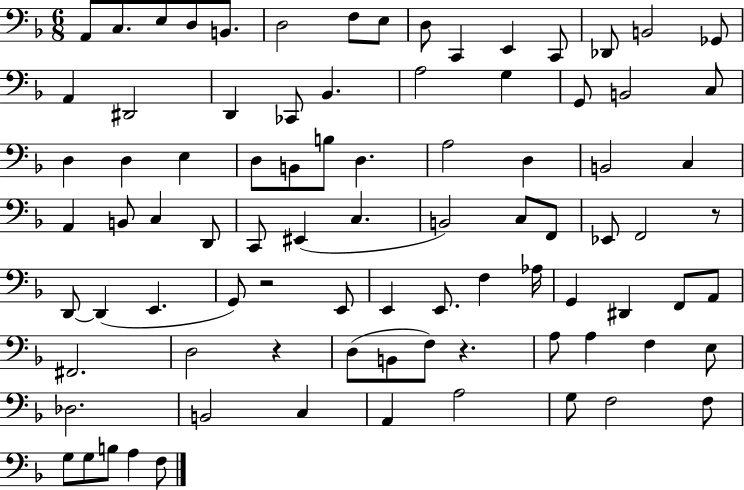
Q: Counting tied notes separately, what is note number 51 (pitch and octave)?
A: E2